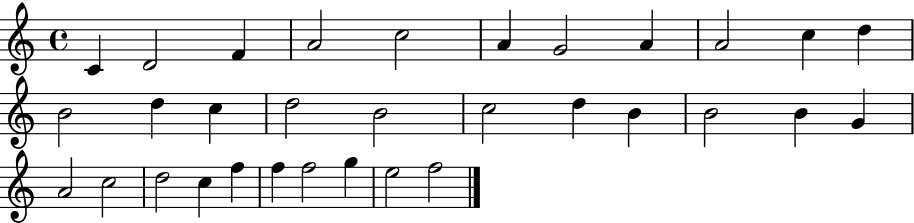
C4/q D4/h F4/q A4/h C5/h A4/q G4/h A4/q A4/h C5/q D5/q B4/h D5/q C5/q D5/h B4/h C5/h D5/q B4/q B4/h B4/q G4/q A4/h C5/h D5/h C5/q F5/q F5/q F5/h G5/q E5/h F5/h